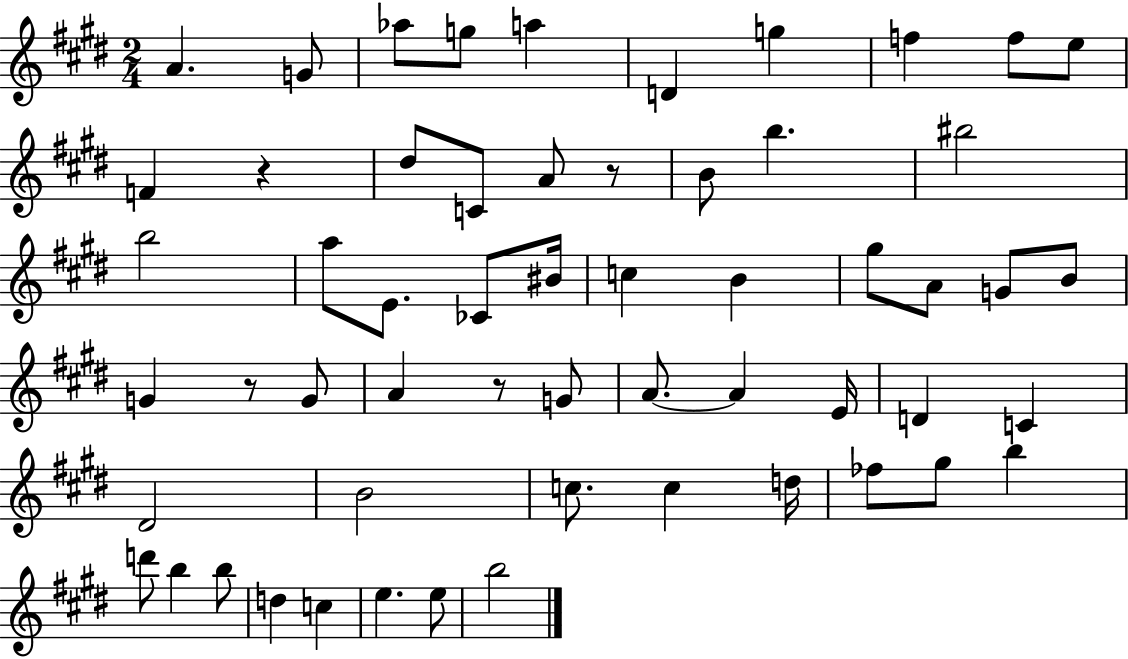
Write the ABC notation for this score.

X:1
T:
M:2/4
L:1/8
K:E
A3 =G | _a =g =a2 | =D2 =g2 | =f2 =f e |
=F2 z2 | d =C A z | B b3 | ^b4 |
b4 | a E3/2 _C ^B/2 | =c2 B2 | g A =G B |
=G2 z =G | A2 z =G | A3/2- A2 E/2 | =D2 =C2 |
D4 | B4 | =c3/2 =c2 =d/2 | _f g b2 |
=d' b2 b | =d2 =c2 | e3 e | b4 |]